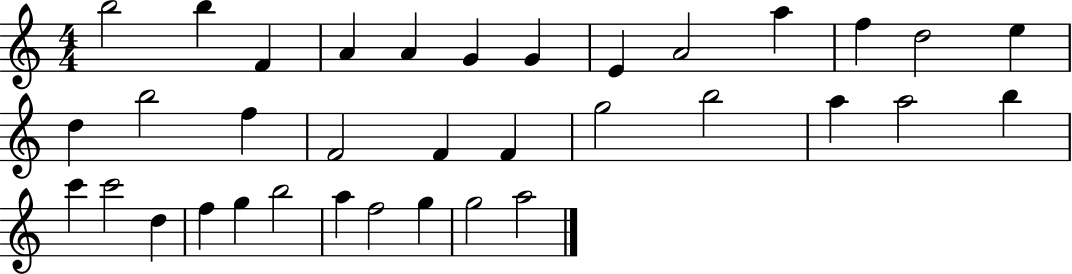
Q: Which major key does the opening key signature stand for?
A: C major